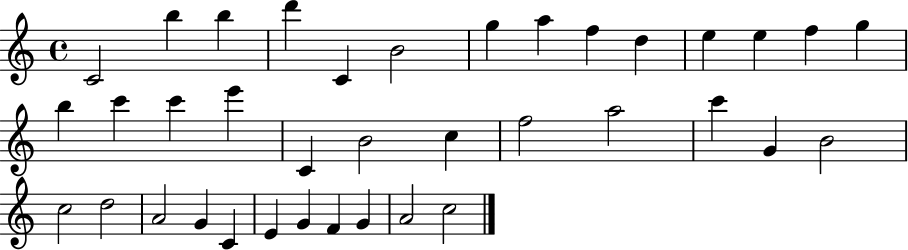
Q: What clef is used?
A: treble